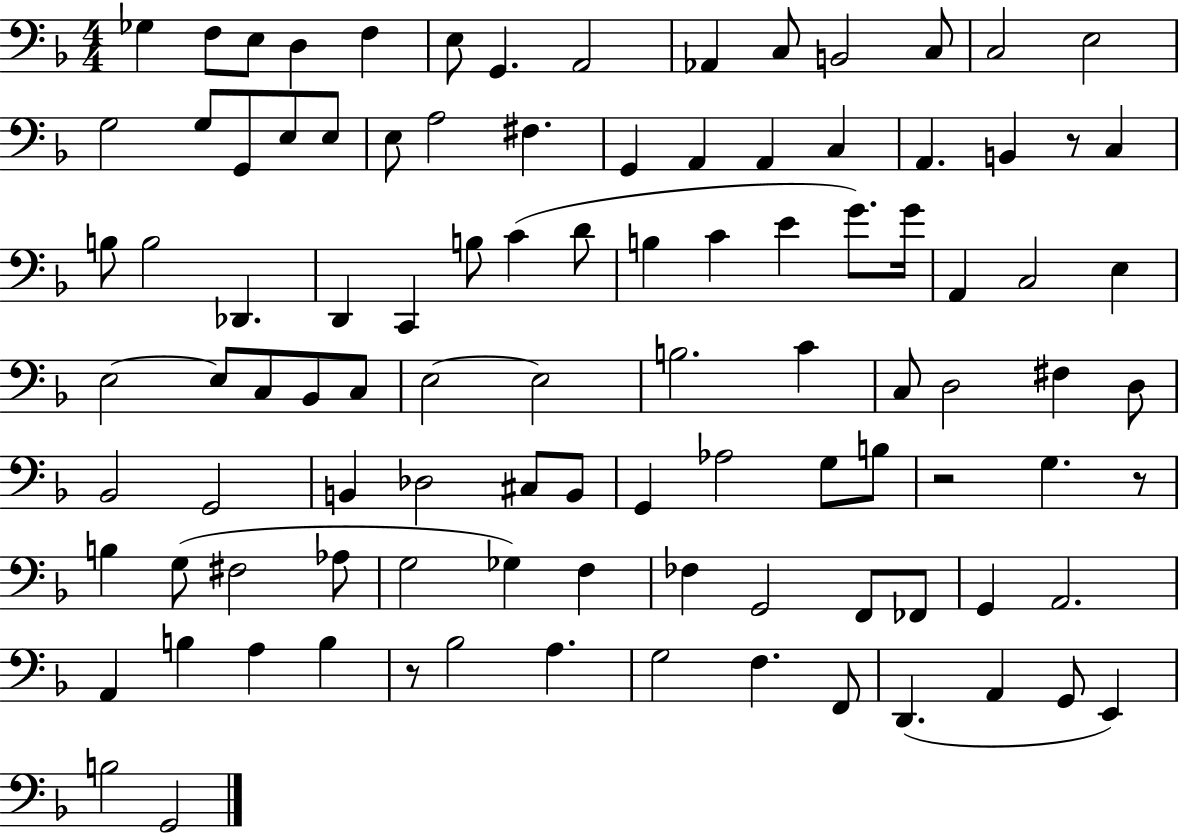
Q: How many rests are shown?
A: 4